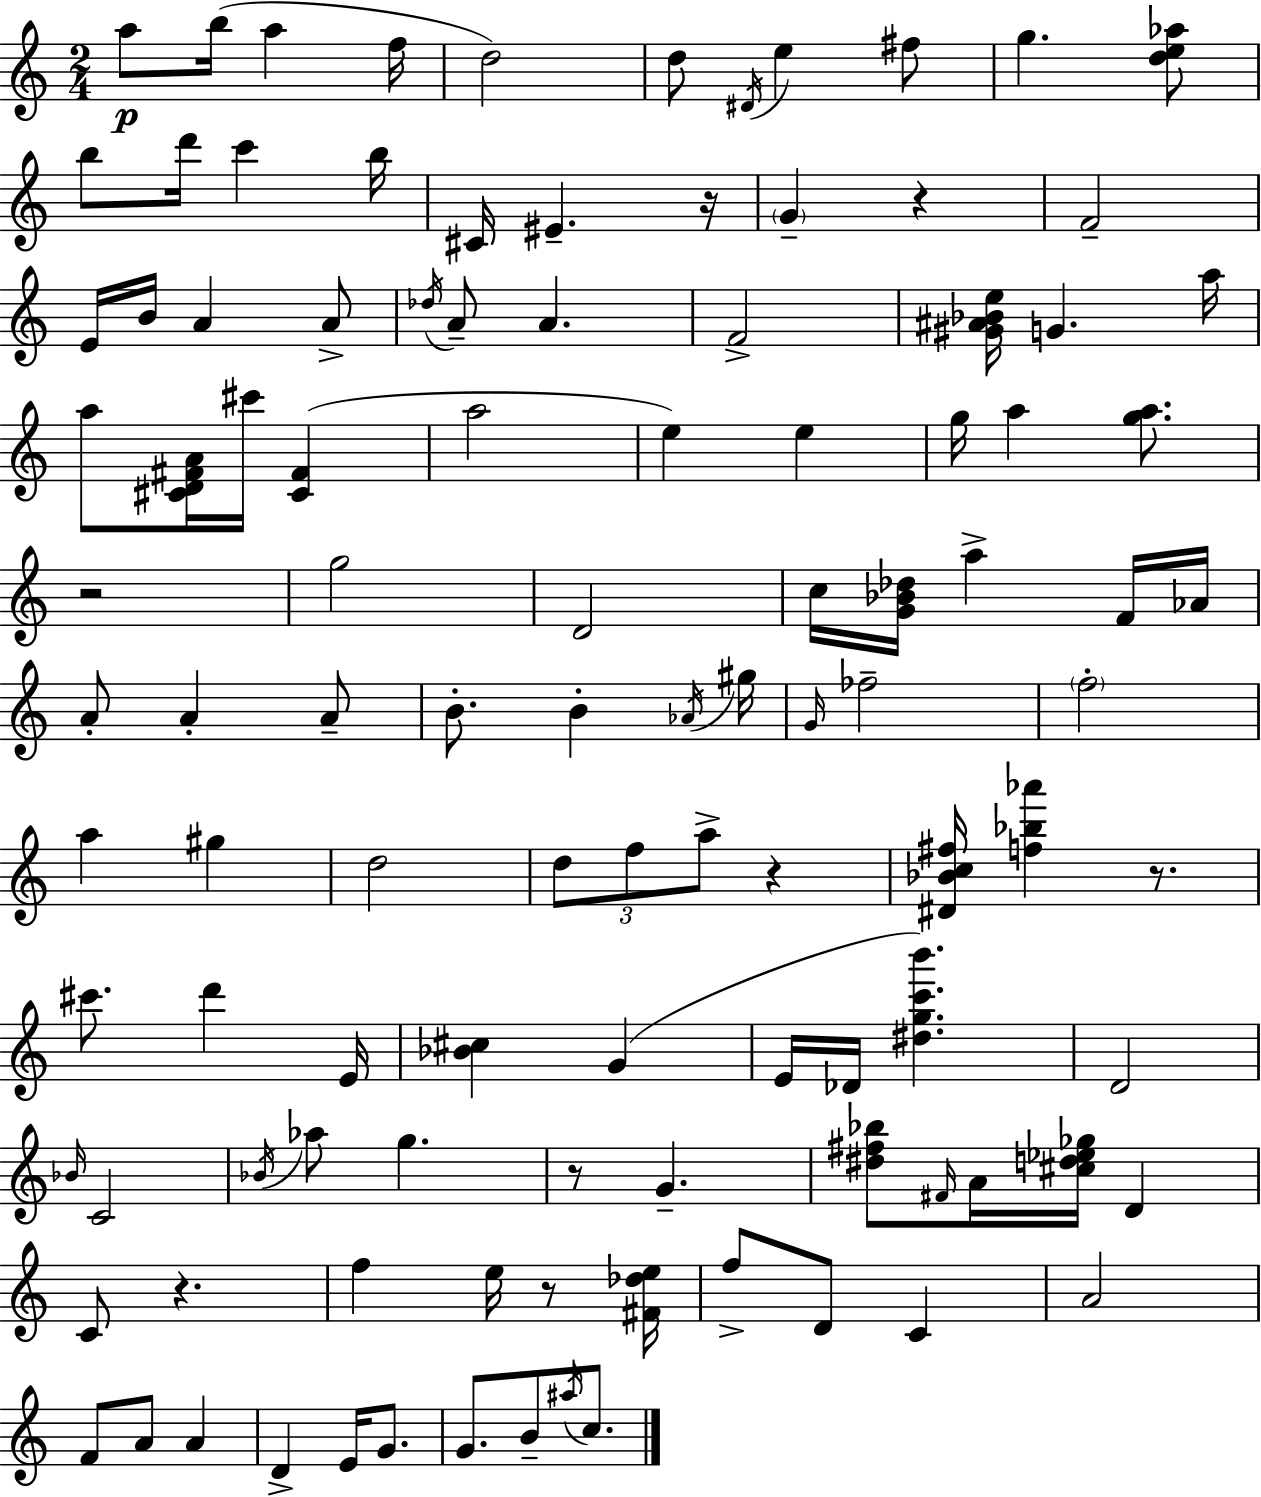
X:1
T:
M:2/4
L:1/8
K:Am
!p!a (b/2 a2 f/2 | d4) | d {/^D/2} e2 ^f | g3 [de_a] |
b d'/2 c'2 b/2 | ^C/2 !tenuto!^E3 z/2 | !tenuto!G2 z2 | !tenuto!F4 |
E/2 B/2 A2 !accent!A | {/_d/2} !tenuto!A A3 | !accent!F4 | [^G^A_Be]/2 =G3 =a/2 |
a [^CD^FA]/2 ^c'/2 ([^C^F]2 | a4 | e2) e2 | g/2 a2 [ga]3/2 |
z4 | g4 | D4 | c/2 [G_B_d]/2 !accent!a2 F/2 _A/2 |
.A .A2 !tenuto!A | .B3/2 .B2 {/_A/2} ^g/2 | {G/2} !tenuto!_f4 | .f4 |
a2 ^g2 | d4 | (3d f !accent!a z2 | [^D_Bc^f]/2 [=f_b_a']2 z3/2 |
^c'3/2 d'2 E/2 | [_B^c]2 (G2 | E/2 _D/2 [^dgc'b']3) | D4 |
{_B/2} C4 | {/_B/2} _a g3 | z !tenuto!G3 | [^d^f_b] {^F/2} A/2 [^c=d_e_g]/2 =D2 |
C z3 | f2 e/2 z [^F_de]/2 | !accent!f D C2 | A4 |
F A A2 | !accent!D2 E/2 G3/2 | G3/2 !tenuto!B {/^a/2} c3/2 |]